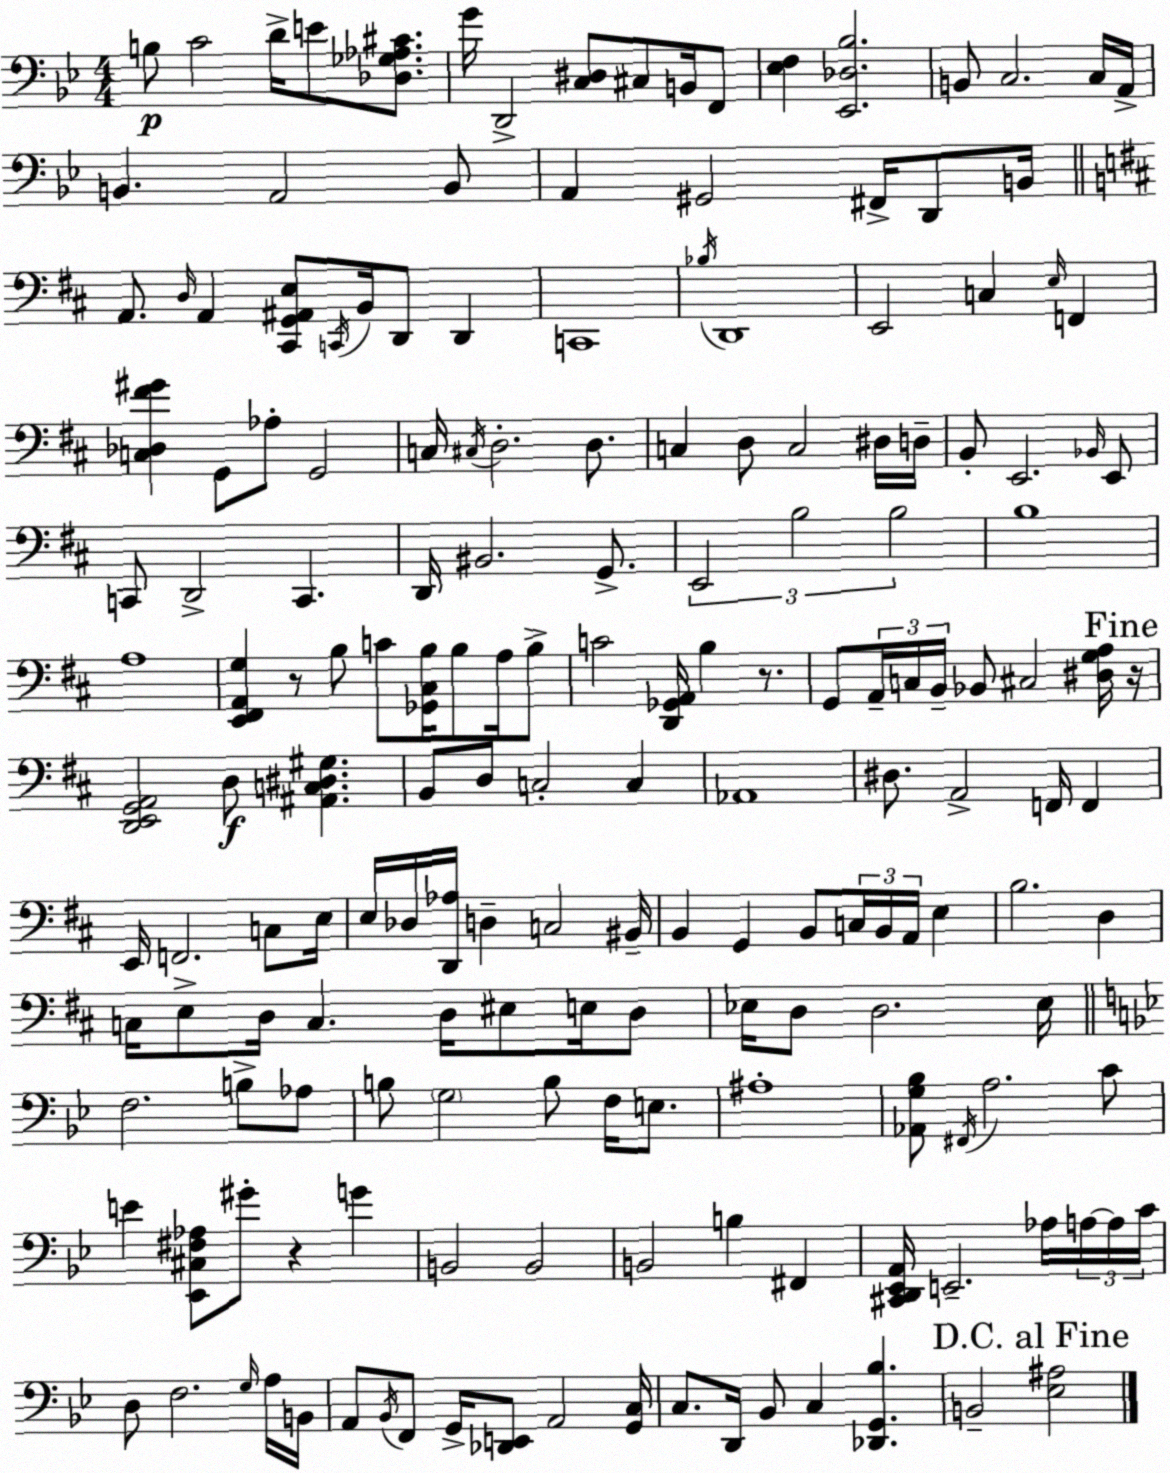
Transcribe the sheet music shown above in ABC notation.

X:1
T:
M:4/4
L:1/8
K:Bb clef=bass
!p!=B, C4 !accent!D/2 =E [_D,_G,_A,^C]3/2 | G/2 !accent!D,,4 [C,^D,] ^C, =B,,/2 F,, | [E,F,]2 [E,,_D,B,]6 | =B,, C,6 C,/2 !accent!A,,/2 |
=B,,3 A,,4 =B,, | A,,2 ^G,,4 !accent!^F,,/2 D,, =B,,/2 ||
K:D clef=bass
A,,3/2 {D,/2} A,,2 [C,,G,,^A,,E,] {/=C,,/2} B,,/2 D,, D,,2 | =C,,8 | {/_B,/2} D,,8 | E,,4 =C,2 {E,/2} =F,,2 |
[=C,_D,F^G]2 =G,, ._A, =G,,4 | =C,/2 {/^C,/2} .D,6 D,3/2 | =C,2 D, =C,4 ^D,/2 !tenuto!=D,/2 | .B,, E,,6 {_B,,/2} E,, |
=C,, !accent!D,,4 =C,,3 | D,,/2 ^B,,6 !accent!G,,3/2 | (3E,,4 B,4 B,4 | B,8 |
A,8 | [E,,F,,A,,G,]2 z B, =C [_G,,^C,B,]/2 B, A,/2 !accent!B, | =C4 [D,,_G,,A,,]/2 B,2 z3/2 | G,, (3!tenuto!A,,/2 =C,/2 !tenuto!B,,/2 _B,, ^C,4 [^D,G,A,]/2 z/2 "^Fine"|
[D,,E,,G,,A,,]4 !f!D, [^A,,=C,^D,^G,]3 | B,, D, .=C,4 =C,2 | _A,,8 | ^D,3/2 !accent!A,,4 =F,,/2 =F,,2 |
E,,/2 =F,,6 =C, E,/2 | E,/2 _D,/2 [=D,,_A,]/2 !tenuto!=D,2 =C,4 !tenuto!^B,,/2 | B,,2 G,,2 B,, (3=C,/2 B,,/2 A,,/2 E,2 | B,6 D,2 |
=C,/2 !accent!E, D,/2 =C,3 D,/2 ^E, =E,/2 D, | _E,/2 D, D,6 _E,/2 ||
K:Bb clef=bass
F,6 !accent!=B, _A, | =B, G,4 =B, F,/2 =E,3/2 | .^A,8 | [_A,,G,B,] {/^F,,/2} =A,6 C |
=E2 [_E,,^C,^F,_A,] .^G z2 =G2 | =B,,4 =B,,4 | =B,,4 =B,2 ^F,,2 | [^C,,D,,E,,A,,]/2 !tenuto!=E,,6 _A,/2 (3=A,/2- =A,/2 =C/2 |
D, F,6 {G,/2} A,/2 =B,,/2 | A,, {/B,,/2} F,, !accent!G,,/2 [_D,,=E,,] A,,4 [G,,C,]/2 | C,3/2 D,,/2 B,, C,2 [_D,,G,,B,]3 | !tenuto!=B,,4 [E,^A,]4 "^D.C. al Fine"|]